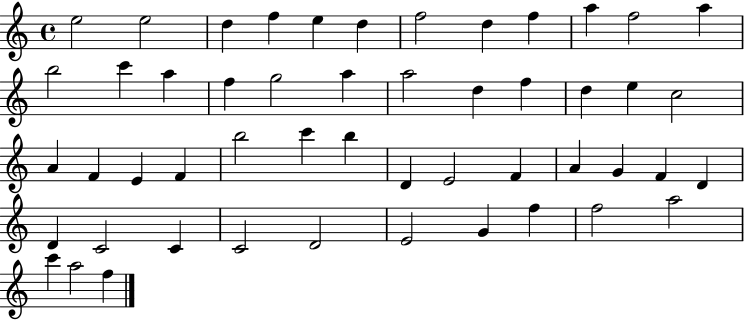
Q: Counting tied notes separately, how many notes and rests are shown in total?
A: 51